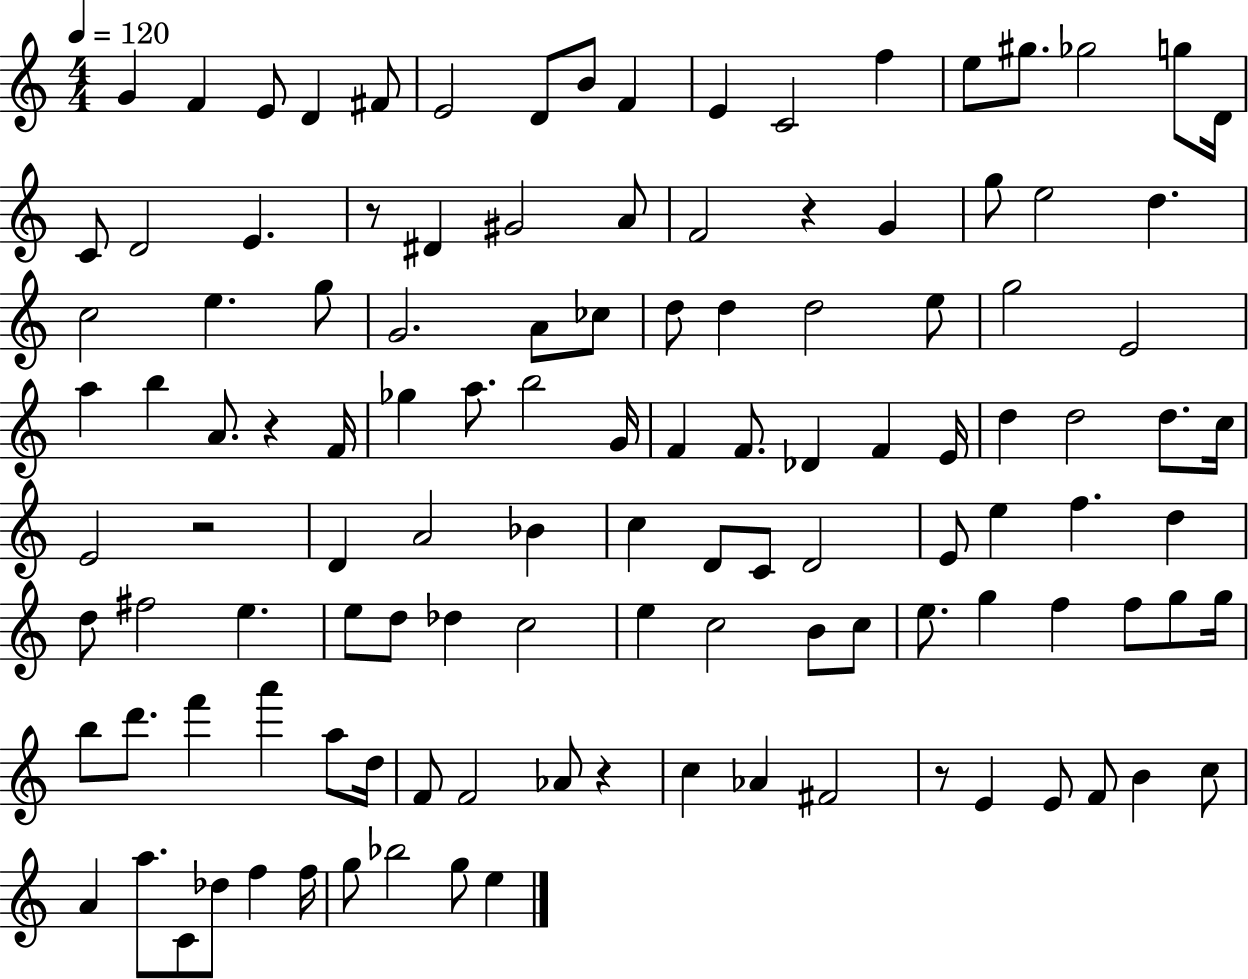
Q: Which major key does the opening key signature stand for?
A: C major